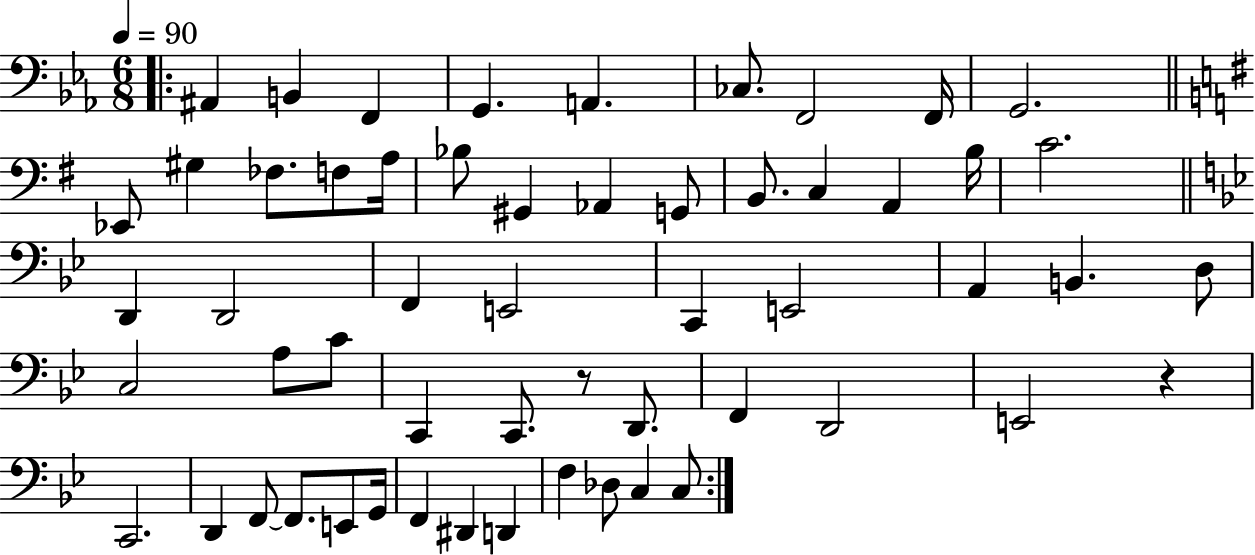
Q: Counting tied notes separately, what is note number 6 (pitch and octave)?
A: Cb3